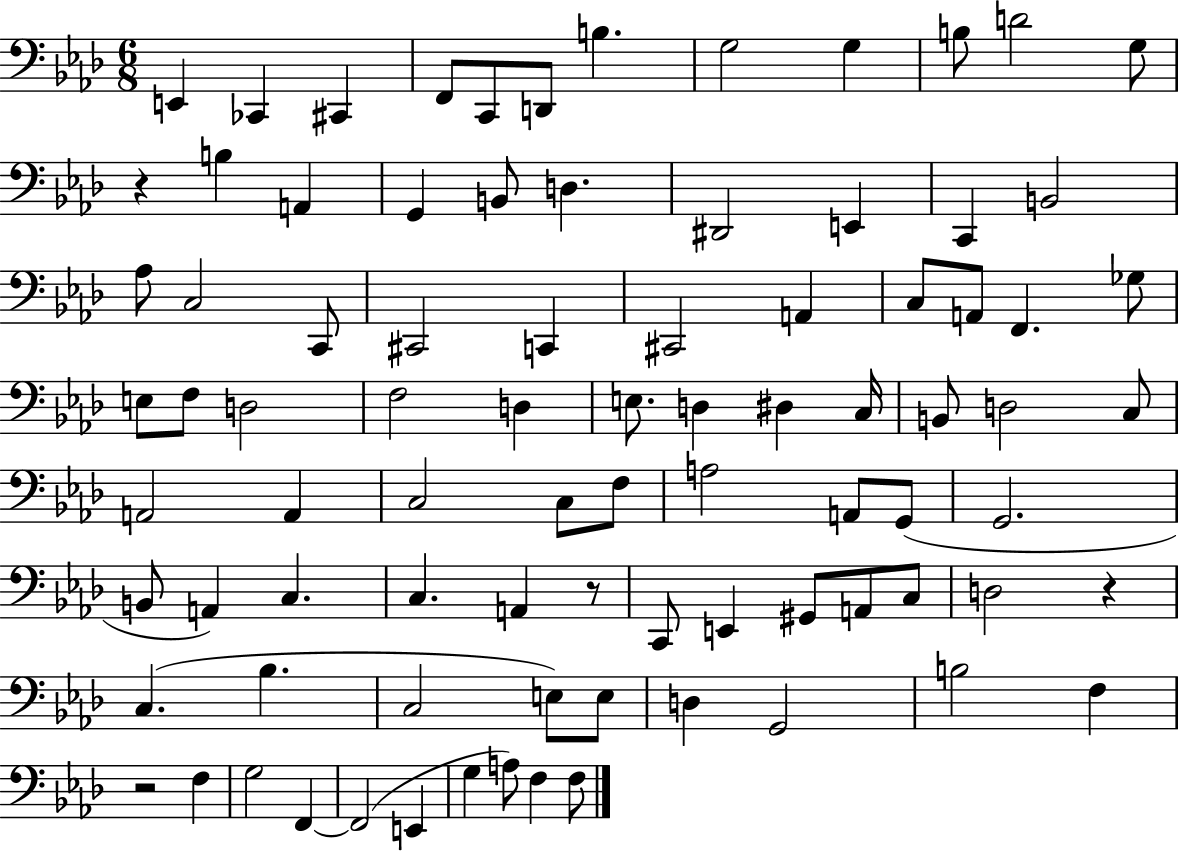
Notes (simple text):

E2/q Cb2/q C#2/q F2/e C2/e D2/e B3/q. G3/h G3/q B3/e D4/h G3/e R/q B3/q A2/q G2/q B2/e D3/q. D#2/h E2/q C2/q B2/h Ab3/e C3/h C2/e C#2/h C2/q C#2/h A2/q C3/e A2/e F2/q. Gb3/e E3/e F3/e D3/h F3/h D3/q E3/e. D3/q D#3/q C3/s B2/e D3/h C3/e A2/h A2/q C3/h C3/e F3/e A3/h A2/e G2/e G2/h. B2/e A2/q C3/q. C3/q. A2/q R/e C2/e E2/q G#2/e A2/e C3/e D3/h R/q C3/q. Bb3/q. C3/h E3/e E3/e D3/q G2/h B3/h F3/q R/h F3/q G3/h F2/q F2/h E2/q G3/q A3/e F3/q F3/e